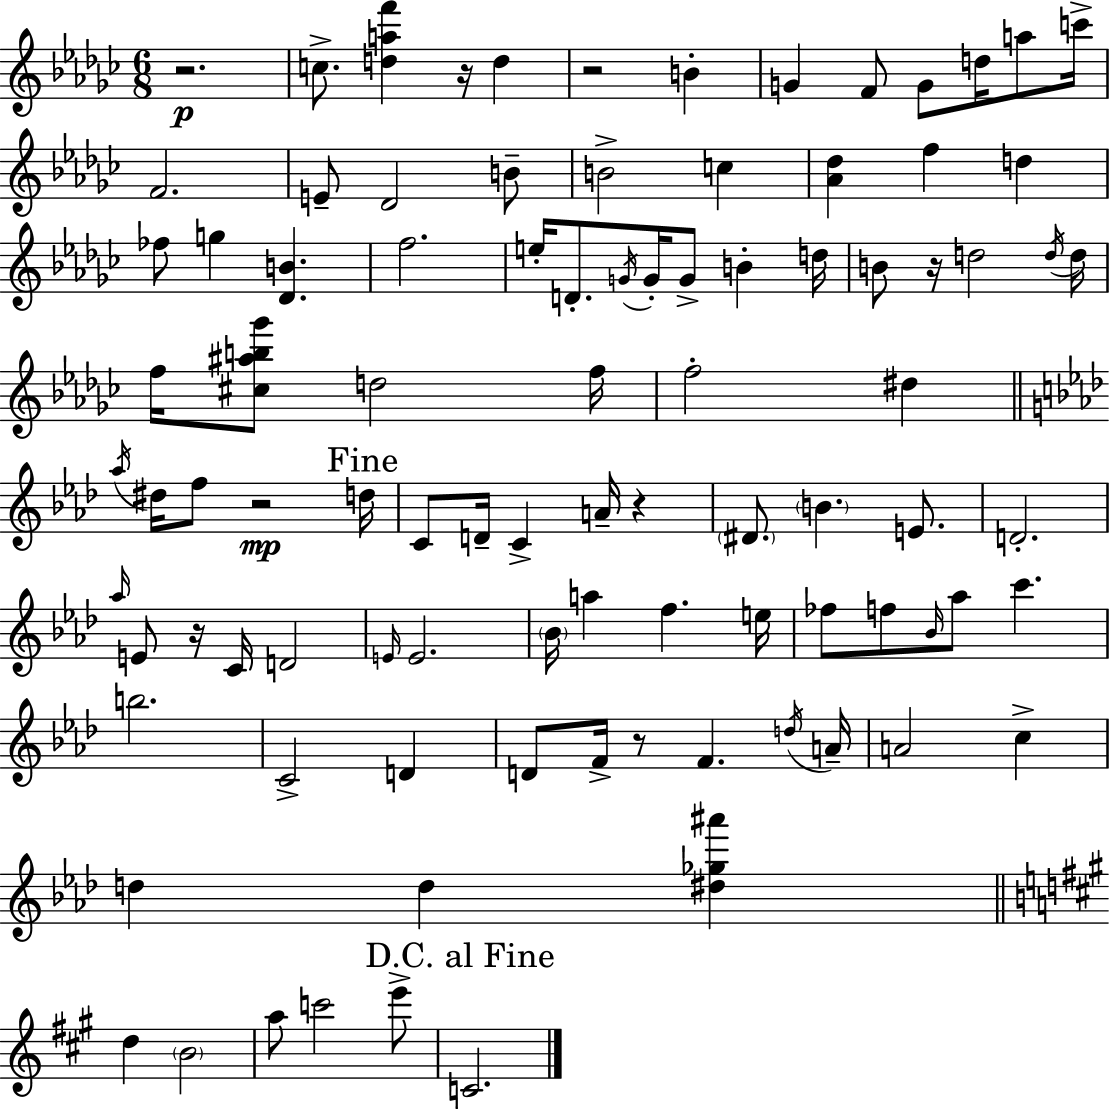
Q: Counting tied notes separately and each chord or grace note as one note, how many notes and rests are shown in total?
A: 94